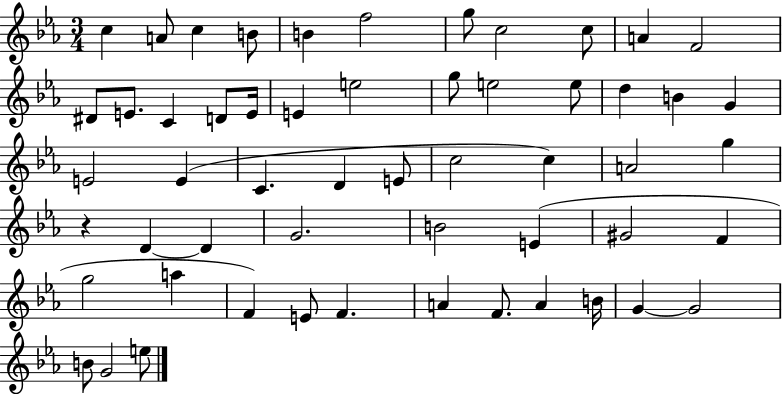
{
  \clef treble
  \numericTimeSignature
  \time 3/4
  \key ees \major
  c''4 a'8 c''4 b'8 | b'4 f''2 | g''8 c''2 c''8 | a'4 f'2 | \break dis'8 e'8. c'4 d'8 e'16 | e'4 e''2 | g''8 e''2 e''8 | d''4 b'4 g'4 | \break e'2 e'4( | c'4. d'4 e'8 | c''2 c''4) | a'2 g''4 | \break r4 d'4~ d'4 | g'2. | b'2 e'4( | gis'2 f'4 | \break g''2 a''4 | f'4) e'8 f'4. | a'4 f'8. a'4 b'16 | g'4~ g'2 | \break b'8 g'2 e''8 | \bar "|."
}